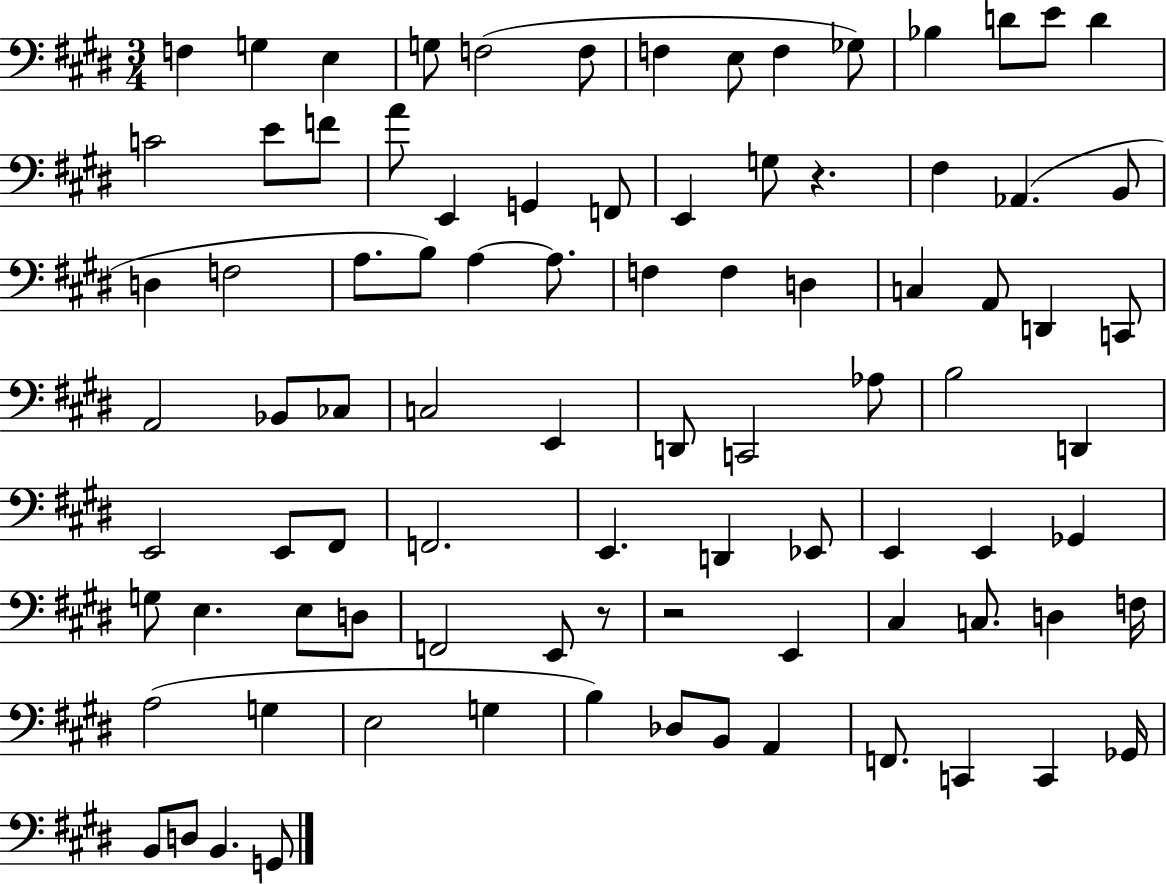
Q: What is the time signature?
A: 3/4